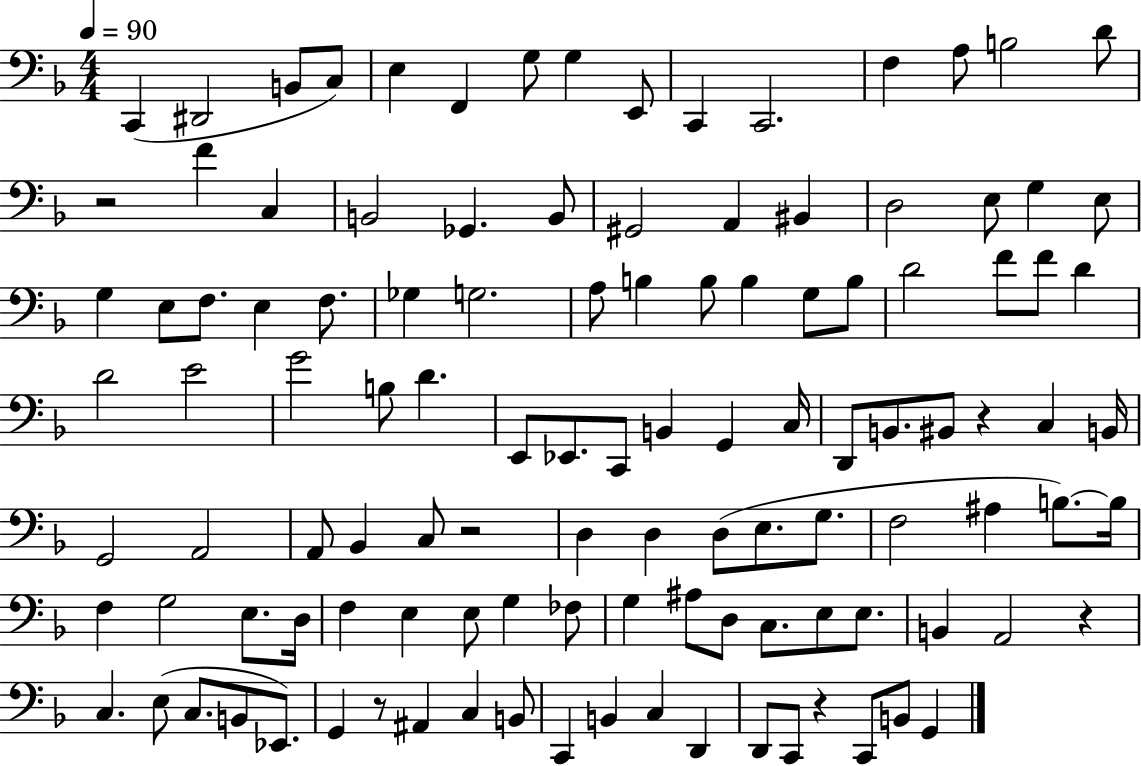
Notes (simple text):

C2/q D#2/h B2/e C3/e E3/q F2/q G3/e G3/q E2/e C2/q C2/h. F3/q A3/e B3/h D4/e R/h F4/q C3/q B2/h Gb2/q. B2/e G#2/h A2/q B#2/q D3/h E3/e G3/q E3/e G3/q E3/e F3/e. E3/q F3/e. Gb3/q G3/h. A3/e B3/q B3/e B3/q G3/e B3/e D4/h F4/e F4/e D4/q D4/h E4/h G4/h B3/e D4/q. E2/e Eb2/e. C2/e B2/q G2/q C3/s D2/e B2/e. B#2/e R/q C3/q B2/s G2/h A2/h A2/e Bb2/q C3/e R/h D3/q D3/q D3/e E3/e. G3/e. F3/h A#3/q B3/e. B3/s F3/q G3/h E3/e. D3/s F3/q E3/q E3/e G3/q Fb3/e G3/q A#3/e D3/e C3/e. E3/e E3/e. B2/q A2/h R/q C3/q. E3/e C3/e. B2/e Eb2/e. G2/q R/e A#2/q C3/q B2/e C2/q B2/q C3/q D2/q D2/e C2/e R/q C2/e B2/e G2/q